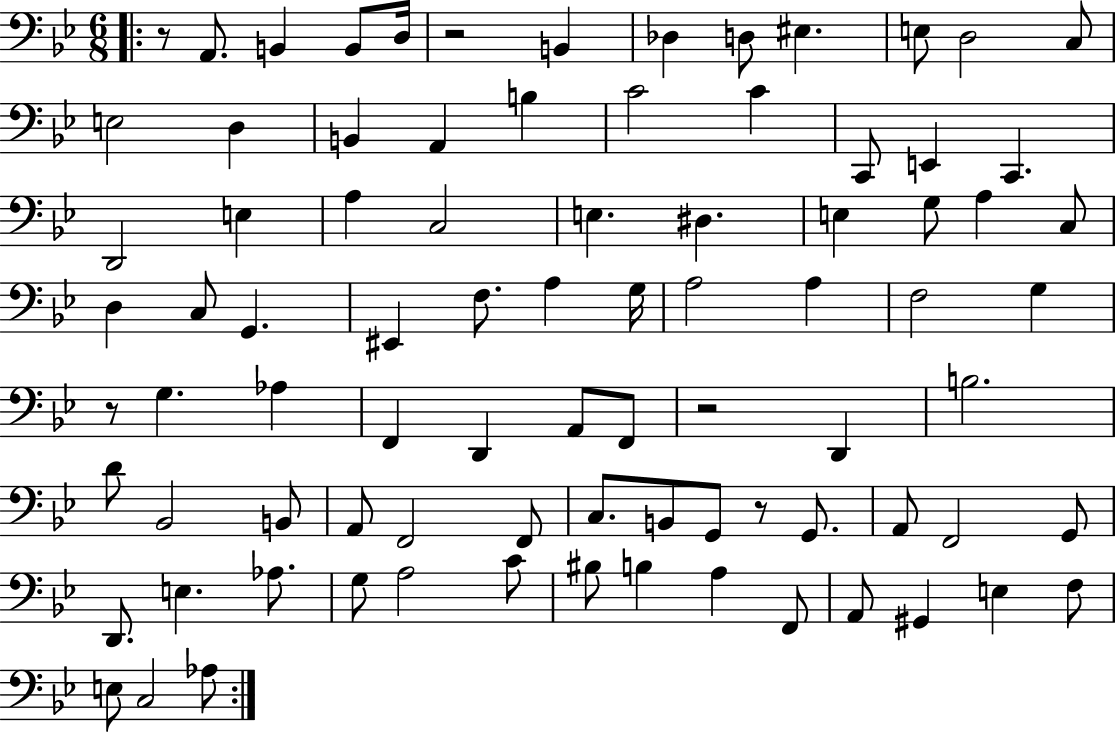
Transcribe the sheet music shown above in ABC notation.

X:1
T:
M:6/8
L:1/8
K:Bb clef=bass
|: z A,,3/2 =B,,2 =B,, D,/2 | z4 =B,,2 | _D,2 =D, ^E,3 | =E, D,4 C, |
=E,4 D,2 | =B,,2 A,,2 =B,2 | C4 C2 | C,, =E,,2 C,,3 |
D,,4 =E,2 | A,2 C,4 | =E,3 ^D,3 | =E,2 G, A,2 C, |
D,2 C, G,,3 | ^E,,2 F,3/2 A,2 G,/2 | A,4 A,2 | F,4 G,2 |
z G,3 _A,2 | F,,2 D,,2 A,, F,, | z4 D,,2 | =B,6 |
D B,,4 =B,, | A,, F,,4 F,, | C,3/2 =B,, G,, z G,,3/2 | A,, F,,4 G,, |
D,,3/2 =E,3 _A,3/2 | G, A,4 C | ^B, =B,2 A,2 F,, | A,, ^G,,2 =E,2 F, |
=E, C,4 _A, :|